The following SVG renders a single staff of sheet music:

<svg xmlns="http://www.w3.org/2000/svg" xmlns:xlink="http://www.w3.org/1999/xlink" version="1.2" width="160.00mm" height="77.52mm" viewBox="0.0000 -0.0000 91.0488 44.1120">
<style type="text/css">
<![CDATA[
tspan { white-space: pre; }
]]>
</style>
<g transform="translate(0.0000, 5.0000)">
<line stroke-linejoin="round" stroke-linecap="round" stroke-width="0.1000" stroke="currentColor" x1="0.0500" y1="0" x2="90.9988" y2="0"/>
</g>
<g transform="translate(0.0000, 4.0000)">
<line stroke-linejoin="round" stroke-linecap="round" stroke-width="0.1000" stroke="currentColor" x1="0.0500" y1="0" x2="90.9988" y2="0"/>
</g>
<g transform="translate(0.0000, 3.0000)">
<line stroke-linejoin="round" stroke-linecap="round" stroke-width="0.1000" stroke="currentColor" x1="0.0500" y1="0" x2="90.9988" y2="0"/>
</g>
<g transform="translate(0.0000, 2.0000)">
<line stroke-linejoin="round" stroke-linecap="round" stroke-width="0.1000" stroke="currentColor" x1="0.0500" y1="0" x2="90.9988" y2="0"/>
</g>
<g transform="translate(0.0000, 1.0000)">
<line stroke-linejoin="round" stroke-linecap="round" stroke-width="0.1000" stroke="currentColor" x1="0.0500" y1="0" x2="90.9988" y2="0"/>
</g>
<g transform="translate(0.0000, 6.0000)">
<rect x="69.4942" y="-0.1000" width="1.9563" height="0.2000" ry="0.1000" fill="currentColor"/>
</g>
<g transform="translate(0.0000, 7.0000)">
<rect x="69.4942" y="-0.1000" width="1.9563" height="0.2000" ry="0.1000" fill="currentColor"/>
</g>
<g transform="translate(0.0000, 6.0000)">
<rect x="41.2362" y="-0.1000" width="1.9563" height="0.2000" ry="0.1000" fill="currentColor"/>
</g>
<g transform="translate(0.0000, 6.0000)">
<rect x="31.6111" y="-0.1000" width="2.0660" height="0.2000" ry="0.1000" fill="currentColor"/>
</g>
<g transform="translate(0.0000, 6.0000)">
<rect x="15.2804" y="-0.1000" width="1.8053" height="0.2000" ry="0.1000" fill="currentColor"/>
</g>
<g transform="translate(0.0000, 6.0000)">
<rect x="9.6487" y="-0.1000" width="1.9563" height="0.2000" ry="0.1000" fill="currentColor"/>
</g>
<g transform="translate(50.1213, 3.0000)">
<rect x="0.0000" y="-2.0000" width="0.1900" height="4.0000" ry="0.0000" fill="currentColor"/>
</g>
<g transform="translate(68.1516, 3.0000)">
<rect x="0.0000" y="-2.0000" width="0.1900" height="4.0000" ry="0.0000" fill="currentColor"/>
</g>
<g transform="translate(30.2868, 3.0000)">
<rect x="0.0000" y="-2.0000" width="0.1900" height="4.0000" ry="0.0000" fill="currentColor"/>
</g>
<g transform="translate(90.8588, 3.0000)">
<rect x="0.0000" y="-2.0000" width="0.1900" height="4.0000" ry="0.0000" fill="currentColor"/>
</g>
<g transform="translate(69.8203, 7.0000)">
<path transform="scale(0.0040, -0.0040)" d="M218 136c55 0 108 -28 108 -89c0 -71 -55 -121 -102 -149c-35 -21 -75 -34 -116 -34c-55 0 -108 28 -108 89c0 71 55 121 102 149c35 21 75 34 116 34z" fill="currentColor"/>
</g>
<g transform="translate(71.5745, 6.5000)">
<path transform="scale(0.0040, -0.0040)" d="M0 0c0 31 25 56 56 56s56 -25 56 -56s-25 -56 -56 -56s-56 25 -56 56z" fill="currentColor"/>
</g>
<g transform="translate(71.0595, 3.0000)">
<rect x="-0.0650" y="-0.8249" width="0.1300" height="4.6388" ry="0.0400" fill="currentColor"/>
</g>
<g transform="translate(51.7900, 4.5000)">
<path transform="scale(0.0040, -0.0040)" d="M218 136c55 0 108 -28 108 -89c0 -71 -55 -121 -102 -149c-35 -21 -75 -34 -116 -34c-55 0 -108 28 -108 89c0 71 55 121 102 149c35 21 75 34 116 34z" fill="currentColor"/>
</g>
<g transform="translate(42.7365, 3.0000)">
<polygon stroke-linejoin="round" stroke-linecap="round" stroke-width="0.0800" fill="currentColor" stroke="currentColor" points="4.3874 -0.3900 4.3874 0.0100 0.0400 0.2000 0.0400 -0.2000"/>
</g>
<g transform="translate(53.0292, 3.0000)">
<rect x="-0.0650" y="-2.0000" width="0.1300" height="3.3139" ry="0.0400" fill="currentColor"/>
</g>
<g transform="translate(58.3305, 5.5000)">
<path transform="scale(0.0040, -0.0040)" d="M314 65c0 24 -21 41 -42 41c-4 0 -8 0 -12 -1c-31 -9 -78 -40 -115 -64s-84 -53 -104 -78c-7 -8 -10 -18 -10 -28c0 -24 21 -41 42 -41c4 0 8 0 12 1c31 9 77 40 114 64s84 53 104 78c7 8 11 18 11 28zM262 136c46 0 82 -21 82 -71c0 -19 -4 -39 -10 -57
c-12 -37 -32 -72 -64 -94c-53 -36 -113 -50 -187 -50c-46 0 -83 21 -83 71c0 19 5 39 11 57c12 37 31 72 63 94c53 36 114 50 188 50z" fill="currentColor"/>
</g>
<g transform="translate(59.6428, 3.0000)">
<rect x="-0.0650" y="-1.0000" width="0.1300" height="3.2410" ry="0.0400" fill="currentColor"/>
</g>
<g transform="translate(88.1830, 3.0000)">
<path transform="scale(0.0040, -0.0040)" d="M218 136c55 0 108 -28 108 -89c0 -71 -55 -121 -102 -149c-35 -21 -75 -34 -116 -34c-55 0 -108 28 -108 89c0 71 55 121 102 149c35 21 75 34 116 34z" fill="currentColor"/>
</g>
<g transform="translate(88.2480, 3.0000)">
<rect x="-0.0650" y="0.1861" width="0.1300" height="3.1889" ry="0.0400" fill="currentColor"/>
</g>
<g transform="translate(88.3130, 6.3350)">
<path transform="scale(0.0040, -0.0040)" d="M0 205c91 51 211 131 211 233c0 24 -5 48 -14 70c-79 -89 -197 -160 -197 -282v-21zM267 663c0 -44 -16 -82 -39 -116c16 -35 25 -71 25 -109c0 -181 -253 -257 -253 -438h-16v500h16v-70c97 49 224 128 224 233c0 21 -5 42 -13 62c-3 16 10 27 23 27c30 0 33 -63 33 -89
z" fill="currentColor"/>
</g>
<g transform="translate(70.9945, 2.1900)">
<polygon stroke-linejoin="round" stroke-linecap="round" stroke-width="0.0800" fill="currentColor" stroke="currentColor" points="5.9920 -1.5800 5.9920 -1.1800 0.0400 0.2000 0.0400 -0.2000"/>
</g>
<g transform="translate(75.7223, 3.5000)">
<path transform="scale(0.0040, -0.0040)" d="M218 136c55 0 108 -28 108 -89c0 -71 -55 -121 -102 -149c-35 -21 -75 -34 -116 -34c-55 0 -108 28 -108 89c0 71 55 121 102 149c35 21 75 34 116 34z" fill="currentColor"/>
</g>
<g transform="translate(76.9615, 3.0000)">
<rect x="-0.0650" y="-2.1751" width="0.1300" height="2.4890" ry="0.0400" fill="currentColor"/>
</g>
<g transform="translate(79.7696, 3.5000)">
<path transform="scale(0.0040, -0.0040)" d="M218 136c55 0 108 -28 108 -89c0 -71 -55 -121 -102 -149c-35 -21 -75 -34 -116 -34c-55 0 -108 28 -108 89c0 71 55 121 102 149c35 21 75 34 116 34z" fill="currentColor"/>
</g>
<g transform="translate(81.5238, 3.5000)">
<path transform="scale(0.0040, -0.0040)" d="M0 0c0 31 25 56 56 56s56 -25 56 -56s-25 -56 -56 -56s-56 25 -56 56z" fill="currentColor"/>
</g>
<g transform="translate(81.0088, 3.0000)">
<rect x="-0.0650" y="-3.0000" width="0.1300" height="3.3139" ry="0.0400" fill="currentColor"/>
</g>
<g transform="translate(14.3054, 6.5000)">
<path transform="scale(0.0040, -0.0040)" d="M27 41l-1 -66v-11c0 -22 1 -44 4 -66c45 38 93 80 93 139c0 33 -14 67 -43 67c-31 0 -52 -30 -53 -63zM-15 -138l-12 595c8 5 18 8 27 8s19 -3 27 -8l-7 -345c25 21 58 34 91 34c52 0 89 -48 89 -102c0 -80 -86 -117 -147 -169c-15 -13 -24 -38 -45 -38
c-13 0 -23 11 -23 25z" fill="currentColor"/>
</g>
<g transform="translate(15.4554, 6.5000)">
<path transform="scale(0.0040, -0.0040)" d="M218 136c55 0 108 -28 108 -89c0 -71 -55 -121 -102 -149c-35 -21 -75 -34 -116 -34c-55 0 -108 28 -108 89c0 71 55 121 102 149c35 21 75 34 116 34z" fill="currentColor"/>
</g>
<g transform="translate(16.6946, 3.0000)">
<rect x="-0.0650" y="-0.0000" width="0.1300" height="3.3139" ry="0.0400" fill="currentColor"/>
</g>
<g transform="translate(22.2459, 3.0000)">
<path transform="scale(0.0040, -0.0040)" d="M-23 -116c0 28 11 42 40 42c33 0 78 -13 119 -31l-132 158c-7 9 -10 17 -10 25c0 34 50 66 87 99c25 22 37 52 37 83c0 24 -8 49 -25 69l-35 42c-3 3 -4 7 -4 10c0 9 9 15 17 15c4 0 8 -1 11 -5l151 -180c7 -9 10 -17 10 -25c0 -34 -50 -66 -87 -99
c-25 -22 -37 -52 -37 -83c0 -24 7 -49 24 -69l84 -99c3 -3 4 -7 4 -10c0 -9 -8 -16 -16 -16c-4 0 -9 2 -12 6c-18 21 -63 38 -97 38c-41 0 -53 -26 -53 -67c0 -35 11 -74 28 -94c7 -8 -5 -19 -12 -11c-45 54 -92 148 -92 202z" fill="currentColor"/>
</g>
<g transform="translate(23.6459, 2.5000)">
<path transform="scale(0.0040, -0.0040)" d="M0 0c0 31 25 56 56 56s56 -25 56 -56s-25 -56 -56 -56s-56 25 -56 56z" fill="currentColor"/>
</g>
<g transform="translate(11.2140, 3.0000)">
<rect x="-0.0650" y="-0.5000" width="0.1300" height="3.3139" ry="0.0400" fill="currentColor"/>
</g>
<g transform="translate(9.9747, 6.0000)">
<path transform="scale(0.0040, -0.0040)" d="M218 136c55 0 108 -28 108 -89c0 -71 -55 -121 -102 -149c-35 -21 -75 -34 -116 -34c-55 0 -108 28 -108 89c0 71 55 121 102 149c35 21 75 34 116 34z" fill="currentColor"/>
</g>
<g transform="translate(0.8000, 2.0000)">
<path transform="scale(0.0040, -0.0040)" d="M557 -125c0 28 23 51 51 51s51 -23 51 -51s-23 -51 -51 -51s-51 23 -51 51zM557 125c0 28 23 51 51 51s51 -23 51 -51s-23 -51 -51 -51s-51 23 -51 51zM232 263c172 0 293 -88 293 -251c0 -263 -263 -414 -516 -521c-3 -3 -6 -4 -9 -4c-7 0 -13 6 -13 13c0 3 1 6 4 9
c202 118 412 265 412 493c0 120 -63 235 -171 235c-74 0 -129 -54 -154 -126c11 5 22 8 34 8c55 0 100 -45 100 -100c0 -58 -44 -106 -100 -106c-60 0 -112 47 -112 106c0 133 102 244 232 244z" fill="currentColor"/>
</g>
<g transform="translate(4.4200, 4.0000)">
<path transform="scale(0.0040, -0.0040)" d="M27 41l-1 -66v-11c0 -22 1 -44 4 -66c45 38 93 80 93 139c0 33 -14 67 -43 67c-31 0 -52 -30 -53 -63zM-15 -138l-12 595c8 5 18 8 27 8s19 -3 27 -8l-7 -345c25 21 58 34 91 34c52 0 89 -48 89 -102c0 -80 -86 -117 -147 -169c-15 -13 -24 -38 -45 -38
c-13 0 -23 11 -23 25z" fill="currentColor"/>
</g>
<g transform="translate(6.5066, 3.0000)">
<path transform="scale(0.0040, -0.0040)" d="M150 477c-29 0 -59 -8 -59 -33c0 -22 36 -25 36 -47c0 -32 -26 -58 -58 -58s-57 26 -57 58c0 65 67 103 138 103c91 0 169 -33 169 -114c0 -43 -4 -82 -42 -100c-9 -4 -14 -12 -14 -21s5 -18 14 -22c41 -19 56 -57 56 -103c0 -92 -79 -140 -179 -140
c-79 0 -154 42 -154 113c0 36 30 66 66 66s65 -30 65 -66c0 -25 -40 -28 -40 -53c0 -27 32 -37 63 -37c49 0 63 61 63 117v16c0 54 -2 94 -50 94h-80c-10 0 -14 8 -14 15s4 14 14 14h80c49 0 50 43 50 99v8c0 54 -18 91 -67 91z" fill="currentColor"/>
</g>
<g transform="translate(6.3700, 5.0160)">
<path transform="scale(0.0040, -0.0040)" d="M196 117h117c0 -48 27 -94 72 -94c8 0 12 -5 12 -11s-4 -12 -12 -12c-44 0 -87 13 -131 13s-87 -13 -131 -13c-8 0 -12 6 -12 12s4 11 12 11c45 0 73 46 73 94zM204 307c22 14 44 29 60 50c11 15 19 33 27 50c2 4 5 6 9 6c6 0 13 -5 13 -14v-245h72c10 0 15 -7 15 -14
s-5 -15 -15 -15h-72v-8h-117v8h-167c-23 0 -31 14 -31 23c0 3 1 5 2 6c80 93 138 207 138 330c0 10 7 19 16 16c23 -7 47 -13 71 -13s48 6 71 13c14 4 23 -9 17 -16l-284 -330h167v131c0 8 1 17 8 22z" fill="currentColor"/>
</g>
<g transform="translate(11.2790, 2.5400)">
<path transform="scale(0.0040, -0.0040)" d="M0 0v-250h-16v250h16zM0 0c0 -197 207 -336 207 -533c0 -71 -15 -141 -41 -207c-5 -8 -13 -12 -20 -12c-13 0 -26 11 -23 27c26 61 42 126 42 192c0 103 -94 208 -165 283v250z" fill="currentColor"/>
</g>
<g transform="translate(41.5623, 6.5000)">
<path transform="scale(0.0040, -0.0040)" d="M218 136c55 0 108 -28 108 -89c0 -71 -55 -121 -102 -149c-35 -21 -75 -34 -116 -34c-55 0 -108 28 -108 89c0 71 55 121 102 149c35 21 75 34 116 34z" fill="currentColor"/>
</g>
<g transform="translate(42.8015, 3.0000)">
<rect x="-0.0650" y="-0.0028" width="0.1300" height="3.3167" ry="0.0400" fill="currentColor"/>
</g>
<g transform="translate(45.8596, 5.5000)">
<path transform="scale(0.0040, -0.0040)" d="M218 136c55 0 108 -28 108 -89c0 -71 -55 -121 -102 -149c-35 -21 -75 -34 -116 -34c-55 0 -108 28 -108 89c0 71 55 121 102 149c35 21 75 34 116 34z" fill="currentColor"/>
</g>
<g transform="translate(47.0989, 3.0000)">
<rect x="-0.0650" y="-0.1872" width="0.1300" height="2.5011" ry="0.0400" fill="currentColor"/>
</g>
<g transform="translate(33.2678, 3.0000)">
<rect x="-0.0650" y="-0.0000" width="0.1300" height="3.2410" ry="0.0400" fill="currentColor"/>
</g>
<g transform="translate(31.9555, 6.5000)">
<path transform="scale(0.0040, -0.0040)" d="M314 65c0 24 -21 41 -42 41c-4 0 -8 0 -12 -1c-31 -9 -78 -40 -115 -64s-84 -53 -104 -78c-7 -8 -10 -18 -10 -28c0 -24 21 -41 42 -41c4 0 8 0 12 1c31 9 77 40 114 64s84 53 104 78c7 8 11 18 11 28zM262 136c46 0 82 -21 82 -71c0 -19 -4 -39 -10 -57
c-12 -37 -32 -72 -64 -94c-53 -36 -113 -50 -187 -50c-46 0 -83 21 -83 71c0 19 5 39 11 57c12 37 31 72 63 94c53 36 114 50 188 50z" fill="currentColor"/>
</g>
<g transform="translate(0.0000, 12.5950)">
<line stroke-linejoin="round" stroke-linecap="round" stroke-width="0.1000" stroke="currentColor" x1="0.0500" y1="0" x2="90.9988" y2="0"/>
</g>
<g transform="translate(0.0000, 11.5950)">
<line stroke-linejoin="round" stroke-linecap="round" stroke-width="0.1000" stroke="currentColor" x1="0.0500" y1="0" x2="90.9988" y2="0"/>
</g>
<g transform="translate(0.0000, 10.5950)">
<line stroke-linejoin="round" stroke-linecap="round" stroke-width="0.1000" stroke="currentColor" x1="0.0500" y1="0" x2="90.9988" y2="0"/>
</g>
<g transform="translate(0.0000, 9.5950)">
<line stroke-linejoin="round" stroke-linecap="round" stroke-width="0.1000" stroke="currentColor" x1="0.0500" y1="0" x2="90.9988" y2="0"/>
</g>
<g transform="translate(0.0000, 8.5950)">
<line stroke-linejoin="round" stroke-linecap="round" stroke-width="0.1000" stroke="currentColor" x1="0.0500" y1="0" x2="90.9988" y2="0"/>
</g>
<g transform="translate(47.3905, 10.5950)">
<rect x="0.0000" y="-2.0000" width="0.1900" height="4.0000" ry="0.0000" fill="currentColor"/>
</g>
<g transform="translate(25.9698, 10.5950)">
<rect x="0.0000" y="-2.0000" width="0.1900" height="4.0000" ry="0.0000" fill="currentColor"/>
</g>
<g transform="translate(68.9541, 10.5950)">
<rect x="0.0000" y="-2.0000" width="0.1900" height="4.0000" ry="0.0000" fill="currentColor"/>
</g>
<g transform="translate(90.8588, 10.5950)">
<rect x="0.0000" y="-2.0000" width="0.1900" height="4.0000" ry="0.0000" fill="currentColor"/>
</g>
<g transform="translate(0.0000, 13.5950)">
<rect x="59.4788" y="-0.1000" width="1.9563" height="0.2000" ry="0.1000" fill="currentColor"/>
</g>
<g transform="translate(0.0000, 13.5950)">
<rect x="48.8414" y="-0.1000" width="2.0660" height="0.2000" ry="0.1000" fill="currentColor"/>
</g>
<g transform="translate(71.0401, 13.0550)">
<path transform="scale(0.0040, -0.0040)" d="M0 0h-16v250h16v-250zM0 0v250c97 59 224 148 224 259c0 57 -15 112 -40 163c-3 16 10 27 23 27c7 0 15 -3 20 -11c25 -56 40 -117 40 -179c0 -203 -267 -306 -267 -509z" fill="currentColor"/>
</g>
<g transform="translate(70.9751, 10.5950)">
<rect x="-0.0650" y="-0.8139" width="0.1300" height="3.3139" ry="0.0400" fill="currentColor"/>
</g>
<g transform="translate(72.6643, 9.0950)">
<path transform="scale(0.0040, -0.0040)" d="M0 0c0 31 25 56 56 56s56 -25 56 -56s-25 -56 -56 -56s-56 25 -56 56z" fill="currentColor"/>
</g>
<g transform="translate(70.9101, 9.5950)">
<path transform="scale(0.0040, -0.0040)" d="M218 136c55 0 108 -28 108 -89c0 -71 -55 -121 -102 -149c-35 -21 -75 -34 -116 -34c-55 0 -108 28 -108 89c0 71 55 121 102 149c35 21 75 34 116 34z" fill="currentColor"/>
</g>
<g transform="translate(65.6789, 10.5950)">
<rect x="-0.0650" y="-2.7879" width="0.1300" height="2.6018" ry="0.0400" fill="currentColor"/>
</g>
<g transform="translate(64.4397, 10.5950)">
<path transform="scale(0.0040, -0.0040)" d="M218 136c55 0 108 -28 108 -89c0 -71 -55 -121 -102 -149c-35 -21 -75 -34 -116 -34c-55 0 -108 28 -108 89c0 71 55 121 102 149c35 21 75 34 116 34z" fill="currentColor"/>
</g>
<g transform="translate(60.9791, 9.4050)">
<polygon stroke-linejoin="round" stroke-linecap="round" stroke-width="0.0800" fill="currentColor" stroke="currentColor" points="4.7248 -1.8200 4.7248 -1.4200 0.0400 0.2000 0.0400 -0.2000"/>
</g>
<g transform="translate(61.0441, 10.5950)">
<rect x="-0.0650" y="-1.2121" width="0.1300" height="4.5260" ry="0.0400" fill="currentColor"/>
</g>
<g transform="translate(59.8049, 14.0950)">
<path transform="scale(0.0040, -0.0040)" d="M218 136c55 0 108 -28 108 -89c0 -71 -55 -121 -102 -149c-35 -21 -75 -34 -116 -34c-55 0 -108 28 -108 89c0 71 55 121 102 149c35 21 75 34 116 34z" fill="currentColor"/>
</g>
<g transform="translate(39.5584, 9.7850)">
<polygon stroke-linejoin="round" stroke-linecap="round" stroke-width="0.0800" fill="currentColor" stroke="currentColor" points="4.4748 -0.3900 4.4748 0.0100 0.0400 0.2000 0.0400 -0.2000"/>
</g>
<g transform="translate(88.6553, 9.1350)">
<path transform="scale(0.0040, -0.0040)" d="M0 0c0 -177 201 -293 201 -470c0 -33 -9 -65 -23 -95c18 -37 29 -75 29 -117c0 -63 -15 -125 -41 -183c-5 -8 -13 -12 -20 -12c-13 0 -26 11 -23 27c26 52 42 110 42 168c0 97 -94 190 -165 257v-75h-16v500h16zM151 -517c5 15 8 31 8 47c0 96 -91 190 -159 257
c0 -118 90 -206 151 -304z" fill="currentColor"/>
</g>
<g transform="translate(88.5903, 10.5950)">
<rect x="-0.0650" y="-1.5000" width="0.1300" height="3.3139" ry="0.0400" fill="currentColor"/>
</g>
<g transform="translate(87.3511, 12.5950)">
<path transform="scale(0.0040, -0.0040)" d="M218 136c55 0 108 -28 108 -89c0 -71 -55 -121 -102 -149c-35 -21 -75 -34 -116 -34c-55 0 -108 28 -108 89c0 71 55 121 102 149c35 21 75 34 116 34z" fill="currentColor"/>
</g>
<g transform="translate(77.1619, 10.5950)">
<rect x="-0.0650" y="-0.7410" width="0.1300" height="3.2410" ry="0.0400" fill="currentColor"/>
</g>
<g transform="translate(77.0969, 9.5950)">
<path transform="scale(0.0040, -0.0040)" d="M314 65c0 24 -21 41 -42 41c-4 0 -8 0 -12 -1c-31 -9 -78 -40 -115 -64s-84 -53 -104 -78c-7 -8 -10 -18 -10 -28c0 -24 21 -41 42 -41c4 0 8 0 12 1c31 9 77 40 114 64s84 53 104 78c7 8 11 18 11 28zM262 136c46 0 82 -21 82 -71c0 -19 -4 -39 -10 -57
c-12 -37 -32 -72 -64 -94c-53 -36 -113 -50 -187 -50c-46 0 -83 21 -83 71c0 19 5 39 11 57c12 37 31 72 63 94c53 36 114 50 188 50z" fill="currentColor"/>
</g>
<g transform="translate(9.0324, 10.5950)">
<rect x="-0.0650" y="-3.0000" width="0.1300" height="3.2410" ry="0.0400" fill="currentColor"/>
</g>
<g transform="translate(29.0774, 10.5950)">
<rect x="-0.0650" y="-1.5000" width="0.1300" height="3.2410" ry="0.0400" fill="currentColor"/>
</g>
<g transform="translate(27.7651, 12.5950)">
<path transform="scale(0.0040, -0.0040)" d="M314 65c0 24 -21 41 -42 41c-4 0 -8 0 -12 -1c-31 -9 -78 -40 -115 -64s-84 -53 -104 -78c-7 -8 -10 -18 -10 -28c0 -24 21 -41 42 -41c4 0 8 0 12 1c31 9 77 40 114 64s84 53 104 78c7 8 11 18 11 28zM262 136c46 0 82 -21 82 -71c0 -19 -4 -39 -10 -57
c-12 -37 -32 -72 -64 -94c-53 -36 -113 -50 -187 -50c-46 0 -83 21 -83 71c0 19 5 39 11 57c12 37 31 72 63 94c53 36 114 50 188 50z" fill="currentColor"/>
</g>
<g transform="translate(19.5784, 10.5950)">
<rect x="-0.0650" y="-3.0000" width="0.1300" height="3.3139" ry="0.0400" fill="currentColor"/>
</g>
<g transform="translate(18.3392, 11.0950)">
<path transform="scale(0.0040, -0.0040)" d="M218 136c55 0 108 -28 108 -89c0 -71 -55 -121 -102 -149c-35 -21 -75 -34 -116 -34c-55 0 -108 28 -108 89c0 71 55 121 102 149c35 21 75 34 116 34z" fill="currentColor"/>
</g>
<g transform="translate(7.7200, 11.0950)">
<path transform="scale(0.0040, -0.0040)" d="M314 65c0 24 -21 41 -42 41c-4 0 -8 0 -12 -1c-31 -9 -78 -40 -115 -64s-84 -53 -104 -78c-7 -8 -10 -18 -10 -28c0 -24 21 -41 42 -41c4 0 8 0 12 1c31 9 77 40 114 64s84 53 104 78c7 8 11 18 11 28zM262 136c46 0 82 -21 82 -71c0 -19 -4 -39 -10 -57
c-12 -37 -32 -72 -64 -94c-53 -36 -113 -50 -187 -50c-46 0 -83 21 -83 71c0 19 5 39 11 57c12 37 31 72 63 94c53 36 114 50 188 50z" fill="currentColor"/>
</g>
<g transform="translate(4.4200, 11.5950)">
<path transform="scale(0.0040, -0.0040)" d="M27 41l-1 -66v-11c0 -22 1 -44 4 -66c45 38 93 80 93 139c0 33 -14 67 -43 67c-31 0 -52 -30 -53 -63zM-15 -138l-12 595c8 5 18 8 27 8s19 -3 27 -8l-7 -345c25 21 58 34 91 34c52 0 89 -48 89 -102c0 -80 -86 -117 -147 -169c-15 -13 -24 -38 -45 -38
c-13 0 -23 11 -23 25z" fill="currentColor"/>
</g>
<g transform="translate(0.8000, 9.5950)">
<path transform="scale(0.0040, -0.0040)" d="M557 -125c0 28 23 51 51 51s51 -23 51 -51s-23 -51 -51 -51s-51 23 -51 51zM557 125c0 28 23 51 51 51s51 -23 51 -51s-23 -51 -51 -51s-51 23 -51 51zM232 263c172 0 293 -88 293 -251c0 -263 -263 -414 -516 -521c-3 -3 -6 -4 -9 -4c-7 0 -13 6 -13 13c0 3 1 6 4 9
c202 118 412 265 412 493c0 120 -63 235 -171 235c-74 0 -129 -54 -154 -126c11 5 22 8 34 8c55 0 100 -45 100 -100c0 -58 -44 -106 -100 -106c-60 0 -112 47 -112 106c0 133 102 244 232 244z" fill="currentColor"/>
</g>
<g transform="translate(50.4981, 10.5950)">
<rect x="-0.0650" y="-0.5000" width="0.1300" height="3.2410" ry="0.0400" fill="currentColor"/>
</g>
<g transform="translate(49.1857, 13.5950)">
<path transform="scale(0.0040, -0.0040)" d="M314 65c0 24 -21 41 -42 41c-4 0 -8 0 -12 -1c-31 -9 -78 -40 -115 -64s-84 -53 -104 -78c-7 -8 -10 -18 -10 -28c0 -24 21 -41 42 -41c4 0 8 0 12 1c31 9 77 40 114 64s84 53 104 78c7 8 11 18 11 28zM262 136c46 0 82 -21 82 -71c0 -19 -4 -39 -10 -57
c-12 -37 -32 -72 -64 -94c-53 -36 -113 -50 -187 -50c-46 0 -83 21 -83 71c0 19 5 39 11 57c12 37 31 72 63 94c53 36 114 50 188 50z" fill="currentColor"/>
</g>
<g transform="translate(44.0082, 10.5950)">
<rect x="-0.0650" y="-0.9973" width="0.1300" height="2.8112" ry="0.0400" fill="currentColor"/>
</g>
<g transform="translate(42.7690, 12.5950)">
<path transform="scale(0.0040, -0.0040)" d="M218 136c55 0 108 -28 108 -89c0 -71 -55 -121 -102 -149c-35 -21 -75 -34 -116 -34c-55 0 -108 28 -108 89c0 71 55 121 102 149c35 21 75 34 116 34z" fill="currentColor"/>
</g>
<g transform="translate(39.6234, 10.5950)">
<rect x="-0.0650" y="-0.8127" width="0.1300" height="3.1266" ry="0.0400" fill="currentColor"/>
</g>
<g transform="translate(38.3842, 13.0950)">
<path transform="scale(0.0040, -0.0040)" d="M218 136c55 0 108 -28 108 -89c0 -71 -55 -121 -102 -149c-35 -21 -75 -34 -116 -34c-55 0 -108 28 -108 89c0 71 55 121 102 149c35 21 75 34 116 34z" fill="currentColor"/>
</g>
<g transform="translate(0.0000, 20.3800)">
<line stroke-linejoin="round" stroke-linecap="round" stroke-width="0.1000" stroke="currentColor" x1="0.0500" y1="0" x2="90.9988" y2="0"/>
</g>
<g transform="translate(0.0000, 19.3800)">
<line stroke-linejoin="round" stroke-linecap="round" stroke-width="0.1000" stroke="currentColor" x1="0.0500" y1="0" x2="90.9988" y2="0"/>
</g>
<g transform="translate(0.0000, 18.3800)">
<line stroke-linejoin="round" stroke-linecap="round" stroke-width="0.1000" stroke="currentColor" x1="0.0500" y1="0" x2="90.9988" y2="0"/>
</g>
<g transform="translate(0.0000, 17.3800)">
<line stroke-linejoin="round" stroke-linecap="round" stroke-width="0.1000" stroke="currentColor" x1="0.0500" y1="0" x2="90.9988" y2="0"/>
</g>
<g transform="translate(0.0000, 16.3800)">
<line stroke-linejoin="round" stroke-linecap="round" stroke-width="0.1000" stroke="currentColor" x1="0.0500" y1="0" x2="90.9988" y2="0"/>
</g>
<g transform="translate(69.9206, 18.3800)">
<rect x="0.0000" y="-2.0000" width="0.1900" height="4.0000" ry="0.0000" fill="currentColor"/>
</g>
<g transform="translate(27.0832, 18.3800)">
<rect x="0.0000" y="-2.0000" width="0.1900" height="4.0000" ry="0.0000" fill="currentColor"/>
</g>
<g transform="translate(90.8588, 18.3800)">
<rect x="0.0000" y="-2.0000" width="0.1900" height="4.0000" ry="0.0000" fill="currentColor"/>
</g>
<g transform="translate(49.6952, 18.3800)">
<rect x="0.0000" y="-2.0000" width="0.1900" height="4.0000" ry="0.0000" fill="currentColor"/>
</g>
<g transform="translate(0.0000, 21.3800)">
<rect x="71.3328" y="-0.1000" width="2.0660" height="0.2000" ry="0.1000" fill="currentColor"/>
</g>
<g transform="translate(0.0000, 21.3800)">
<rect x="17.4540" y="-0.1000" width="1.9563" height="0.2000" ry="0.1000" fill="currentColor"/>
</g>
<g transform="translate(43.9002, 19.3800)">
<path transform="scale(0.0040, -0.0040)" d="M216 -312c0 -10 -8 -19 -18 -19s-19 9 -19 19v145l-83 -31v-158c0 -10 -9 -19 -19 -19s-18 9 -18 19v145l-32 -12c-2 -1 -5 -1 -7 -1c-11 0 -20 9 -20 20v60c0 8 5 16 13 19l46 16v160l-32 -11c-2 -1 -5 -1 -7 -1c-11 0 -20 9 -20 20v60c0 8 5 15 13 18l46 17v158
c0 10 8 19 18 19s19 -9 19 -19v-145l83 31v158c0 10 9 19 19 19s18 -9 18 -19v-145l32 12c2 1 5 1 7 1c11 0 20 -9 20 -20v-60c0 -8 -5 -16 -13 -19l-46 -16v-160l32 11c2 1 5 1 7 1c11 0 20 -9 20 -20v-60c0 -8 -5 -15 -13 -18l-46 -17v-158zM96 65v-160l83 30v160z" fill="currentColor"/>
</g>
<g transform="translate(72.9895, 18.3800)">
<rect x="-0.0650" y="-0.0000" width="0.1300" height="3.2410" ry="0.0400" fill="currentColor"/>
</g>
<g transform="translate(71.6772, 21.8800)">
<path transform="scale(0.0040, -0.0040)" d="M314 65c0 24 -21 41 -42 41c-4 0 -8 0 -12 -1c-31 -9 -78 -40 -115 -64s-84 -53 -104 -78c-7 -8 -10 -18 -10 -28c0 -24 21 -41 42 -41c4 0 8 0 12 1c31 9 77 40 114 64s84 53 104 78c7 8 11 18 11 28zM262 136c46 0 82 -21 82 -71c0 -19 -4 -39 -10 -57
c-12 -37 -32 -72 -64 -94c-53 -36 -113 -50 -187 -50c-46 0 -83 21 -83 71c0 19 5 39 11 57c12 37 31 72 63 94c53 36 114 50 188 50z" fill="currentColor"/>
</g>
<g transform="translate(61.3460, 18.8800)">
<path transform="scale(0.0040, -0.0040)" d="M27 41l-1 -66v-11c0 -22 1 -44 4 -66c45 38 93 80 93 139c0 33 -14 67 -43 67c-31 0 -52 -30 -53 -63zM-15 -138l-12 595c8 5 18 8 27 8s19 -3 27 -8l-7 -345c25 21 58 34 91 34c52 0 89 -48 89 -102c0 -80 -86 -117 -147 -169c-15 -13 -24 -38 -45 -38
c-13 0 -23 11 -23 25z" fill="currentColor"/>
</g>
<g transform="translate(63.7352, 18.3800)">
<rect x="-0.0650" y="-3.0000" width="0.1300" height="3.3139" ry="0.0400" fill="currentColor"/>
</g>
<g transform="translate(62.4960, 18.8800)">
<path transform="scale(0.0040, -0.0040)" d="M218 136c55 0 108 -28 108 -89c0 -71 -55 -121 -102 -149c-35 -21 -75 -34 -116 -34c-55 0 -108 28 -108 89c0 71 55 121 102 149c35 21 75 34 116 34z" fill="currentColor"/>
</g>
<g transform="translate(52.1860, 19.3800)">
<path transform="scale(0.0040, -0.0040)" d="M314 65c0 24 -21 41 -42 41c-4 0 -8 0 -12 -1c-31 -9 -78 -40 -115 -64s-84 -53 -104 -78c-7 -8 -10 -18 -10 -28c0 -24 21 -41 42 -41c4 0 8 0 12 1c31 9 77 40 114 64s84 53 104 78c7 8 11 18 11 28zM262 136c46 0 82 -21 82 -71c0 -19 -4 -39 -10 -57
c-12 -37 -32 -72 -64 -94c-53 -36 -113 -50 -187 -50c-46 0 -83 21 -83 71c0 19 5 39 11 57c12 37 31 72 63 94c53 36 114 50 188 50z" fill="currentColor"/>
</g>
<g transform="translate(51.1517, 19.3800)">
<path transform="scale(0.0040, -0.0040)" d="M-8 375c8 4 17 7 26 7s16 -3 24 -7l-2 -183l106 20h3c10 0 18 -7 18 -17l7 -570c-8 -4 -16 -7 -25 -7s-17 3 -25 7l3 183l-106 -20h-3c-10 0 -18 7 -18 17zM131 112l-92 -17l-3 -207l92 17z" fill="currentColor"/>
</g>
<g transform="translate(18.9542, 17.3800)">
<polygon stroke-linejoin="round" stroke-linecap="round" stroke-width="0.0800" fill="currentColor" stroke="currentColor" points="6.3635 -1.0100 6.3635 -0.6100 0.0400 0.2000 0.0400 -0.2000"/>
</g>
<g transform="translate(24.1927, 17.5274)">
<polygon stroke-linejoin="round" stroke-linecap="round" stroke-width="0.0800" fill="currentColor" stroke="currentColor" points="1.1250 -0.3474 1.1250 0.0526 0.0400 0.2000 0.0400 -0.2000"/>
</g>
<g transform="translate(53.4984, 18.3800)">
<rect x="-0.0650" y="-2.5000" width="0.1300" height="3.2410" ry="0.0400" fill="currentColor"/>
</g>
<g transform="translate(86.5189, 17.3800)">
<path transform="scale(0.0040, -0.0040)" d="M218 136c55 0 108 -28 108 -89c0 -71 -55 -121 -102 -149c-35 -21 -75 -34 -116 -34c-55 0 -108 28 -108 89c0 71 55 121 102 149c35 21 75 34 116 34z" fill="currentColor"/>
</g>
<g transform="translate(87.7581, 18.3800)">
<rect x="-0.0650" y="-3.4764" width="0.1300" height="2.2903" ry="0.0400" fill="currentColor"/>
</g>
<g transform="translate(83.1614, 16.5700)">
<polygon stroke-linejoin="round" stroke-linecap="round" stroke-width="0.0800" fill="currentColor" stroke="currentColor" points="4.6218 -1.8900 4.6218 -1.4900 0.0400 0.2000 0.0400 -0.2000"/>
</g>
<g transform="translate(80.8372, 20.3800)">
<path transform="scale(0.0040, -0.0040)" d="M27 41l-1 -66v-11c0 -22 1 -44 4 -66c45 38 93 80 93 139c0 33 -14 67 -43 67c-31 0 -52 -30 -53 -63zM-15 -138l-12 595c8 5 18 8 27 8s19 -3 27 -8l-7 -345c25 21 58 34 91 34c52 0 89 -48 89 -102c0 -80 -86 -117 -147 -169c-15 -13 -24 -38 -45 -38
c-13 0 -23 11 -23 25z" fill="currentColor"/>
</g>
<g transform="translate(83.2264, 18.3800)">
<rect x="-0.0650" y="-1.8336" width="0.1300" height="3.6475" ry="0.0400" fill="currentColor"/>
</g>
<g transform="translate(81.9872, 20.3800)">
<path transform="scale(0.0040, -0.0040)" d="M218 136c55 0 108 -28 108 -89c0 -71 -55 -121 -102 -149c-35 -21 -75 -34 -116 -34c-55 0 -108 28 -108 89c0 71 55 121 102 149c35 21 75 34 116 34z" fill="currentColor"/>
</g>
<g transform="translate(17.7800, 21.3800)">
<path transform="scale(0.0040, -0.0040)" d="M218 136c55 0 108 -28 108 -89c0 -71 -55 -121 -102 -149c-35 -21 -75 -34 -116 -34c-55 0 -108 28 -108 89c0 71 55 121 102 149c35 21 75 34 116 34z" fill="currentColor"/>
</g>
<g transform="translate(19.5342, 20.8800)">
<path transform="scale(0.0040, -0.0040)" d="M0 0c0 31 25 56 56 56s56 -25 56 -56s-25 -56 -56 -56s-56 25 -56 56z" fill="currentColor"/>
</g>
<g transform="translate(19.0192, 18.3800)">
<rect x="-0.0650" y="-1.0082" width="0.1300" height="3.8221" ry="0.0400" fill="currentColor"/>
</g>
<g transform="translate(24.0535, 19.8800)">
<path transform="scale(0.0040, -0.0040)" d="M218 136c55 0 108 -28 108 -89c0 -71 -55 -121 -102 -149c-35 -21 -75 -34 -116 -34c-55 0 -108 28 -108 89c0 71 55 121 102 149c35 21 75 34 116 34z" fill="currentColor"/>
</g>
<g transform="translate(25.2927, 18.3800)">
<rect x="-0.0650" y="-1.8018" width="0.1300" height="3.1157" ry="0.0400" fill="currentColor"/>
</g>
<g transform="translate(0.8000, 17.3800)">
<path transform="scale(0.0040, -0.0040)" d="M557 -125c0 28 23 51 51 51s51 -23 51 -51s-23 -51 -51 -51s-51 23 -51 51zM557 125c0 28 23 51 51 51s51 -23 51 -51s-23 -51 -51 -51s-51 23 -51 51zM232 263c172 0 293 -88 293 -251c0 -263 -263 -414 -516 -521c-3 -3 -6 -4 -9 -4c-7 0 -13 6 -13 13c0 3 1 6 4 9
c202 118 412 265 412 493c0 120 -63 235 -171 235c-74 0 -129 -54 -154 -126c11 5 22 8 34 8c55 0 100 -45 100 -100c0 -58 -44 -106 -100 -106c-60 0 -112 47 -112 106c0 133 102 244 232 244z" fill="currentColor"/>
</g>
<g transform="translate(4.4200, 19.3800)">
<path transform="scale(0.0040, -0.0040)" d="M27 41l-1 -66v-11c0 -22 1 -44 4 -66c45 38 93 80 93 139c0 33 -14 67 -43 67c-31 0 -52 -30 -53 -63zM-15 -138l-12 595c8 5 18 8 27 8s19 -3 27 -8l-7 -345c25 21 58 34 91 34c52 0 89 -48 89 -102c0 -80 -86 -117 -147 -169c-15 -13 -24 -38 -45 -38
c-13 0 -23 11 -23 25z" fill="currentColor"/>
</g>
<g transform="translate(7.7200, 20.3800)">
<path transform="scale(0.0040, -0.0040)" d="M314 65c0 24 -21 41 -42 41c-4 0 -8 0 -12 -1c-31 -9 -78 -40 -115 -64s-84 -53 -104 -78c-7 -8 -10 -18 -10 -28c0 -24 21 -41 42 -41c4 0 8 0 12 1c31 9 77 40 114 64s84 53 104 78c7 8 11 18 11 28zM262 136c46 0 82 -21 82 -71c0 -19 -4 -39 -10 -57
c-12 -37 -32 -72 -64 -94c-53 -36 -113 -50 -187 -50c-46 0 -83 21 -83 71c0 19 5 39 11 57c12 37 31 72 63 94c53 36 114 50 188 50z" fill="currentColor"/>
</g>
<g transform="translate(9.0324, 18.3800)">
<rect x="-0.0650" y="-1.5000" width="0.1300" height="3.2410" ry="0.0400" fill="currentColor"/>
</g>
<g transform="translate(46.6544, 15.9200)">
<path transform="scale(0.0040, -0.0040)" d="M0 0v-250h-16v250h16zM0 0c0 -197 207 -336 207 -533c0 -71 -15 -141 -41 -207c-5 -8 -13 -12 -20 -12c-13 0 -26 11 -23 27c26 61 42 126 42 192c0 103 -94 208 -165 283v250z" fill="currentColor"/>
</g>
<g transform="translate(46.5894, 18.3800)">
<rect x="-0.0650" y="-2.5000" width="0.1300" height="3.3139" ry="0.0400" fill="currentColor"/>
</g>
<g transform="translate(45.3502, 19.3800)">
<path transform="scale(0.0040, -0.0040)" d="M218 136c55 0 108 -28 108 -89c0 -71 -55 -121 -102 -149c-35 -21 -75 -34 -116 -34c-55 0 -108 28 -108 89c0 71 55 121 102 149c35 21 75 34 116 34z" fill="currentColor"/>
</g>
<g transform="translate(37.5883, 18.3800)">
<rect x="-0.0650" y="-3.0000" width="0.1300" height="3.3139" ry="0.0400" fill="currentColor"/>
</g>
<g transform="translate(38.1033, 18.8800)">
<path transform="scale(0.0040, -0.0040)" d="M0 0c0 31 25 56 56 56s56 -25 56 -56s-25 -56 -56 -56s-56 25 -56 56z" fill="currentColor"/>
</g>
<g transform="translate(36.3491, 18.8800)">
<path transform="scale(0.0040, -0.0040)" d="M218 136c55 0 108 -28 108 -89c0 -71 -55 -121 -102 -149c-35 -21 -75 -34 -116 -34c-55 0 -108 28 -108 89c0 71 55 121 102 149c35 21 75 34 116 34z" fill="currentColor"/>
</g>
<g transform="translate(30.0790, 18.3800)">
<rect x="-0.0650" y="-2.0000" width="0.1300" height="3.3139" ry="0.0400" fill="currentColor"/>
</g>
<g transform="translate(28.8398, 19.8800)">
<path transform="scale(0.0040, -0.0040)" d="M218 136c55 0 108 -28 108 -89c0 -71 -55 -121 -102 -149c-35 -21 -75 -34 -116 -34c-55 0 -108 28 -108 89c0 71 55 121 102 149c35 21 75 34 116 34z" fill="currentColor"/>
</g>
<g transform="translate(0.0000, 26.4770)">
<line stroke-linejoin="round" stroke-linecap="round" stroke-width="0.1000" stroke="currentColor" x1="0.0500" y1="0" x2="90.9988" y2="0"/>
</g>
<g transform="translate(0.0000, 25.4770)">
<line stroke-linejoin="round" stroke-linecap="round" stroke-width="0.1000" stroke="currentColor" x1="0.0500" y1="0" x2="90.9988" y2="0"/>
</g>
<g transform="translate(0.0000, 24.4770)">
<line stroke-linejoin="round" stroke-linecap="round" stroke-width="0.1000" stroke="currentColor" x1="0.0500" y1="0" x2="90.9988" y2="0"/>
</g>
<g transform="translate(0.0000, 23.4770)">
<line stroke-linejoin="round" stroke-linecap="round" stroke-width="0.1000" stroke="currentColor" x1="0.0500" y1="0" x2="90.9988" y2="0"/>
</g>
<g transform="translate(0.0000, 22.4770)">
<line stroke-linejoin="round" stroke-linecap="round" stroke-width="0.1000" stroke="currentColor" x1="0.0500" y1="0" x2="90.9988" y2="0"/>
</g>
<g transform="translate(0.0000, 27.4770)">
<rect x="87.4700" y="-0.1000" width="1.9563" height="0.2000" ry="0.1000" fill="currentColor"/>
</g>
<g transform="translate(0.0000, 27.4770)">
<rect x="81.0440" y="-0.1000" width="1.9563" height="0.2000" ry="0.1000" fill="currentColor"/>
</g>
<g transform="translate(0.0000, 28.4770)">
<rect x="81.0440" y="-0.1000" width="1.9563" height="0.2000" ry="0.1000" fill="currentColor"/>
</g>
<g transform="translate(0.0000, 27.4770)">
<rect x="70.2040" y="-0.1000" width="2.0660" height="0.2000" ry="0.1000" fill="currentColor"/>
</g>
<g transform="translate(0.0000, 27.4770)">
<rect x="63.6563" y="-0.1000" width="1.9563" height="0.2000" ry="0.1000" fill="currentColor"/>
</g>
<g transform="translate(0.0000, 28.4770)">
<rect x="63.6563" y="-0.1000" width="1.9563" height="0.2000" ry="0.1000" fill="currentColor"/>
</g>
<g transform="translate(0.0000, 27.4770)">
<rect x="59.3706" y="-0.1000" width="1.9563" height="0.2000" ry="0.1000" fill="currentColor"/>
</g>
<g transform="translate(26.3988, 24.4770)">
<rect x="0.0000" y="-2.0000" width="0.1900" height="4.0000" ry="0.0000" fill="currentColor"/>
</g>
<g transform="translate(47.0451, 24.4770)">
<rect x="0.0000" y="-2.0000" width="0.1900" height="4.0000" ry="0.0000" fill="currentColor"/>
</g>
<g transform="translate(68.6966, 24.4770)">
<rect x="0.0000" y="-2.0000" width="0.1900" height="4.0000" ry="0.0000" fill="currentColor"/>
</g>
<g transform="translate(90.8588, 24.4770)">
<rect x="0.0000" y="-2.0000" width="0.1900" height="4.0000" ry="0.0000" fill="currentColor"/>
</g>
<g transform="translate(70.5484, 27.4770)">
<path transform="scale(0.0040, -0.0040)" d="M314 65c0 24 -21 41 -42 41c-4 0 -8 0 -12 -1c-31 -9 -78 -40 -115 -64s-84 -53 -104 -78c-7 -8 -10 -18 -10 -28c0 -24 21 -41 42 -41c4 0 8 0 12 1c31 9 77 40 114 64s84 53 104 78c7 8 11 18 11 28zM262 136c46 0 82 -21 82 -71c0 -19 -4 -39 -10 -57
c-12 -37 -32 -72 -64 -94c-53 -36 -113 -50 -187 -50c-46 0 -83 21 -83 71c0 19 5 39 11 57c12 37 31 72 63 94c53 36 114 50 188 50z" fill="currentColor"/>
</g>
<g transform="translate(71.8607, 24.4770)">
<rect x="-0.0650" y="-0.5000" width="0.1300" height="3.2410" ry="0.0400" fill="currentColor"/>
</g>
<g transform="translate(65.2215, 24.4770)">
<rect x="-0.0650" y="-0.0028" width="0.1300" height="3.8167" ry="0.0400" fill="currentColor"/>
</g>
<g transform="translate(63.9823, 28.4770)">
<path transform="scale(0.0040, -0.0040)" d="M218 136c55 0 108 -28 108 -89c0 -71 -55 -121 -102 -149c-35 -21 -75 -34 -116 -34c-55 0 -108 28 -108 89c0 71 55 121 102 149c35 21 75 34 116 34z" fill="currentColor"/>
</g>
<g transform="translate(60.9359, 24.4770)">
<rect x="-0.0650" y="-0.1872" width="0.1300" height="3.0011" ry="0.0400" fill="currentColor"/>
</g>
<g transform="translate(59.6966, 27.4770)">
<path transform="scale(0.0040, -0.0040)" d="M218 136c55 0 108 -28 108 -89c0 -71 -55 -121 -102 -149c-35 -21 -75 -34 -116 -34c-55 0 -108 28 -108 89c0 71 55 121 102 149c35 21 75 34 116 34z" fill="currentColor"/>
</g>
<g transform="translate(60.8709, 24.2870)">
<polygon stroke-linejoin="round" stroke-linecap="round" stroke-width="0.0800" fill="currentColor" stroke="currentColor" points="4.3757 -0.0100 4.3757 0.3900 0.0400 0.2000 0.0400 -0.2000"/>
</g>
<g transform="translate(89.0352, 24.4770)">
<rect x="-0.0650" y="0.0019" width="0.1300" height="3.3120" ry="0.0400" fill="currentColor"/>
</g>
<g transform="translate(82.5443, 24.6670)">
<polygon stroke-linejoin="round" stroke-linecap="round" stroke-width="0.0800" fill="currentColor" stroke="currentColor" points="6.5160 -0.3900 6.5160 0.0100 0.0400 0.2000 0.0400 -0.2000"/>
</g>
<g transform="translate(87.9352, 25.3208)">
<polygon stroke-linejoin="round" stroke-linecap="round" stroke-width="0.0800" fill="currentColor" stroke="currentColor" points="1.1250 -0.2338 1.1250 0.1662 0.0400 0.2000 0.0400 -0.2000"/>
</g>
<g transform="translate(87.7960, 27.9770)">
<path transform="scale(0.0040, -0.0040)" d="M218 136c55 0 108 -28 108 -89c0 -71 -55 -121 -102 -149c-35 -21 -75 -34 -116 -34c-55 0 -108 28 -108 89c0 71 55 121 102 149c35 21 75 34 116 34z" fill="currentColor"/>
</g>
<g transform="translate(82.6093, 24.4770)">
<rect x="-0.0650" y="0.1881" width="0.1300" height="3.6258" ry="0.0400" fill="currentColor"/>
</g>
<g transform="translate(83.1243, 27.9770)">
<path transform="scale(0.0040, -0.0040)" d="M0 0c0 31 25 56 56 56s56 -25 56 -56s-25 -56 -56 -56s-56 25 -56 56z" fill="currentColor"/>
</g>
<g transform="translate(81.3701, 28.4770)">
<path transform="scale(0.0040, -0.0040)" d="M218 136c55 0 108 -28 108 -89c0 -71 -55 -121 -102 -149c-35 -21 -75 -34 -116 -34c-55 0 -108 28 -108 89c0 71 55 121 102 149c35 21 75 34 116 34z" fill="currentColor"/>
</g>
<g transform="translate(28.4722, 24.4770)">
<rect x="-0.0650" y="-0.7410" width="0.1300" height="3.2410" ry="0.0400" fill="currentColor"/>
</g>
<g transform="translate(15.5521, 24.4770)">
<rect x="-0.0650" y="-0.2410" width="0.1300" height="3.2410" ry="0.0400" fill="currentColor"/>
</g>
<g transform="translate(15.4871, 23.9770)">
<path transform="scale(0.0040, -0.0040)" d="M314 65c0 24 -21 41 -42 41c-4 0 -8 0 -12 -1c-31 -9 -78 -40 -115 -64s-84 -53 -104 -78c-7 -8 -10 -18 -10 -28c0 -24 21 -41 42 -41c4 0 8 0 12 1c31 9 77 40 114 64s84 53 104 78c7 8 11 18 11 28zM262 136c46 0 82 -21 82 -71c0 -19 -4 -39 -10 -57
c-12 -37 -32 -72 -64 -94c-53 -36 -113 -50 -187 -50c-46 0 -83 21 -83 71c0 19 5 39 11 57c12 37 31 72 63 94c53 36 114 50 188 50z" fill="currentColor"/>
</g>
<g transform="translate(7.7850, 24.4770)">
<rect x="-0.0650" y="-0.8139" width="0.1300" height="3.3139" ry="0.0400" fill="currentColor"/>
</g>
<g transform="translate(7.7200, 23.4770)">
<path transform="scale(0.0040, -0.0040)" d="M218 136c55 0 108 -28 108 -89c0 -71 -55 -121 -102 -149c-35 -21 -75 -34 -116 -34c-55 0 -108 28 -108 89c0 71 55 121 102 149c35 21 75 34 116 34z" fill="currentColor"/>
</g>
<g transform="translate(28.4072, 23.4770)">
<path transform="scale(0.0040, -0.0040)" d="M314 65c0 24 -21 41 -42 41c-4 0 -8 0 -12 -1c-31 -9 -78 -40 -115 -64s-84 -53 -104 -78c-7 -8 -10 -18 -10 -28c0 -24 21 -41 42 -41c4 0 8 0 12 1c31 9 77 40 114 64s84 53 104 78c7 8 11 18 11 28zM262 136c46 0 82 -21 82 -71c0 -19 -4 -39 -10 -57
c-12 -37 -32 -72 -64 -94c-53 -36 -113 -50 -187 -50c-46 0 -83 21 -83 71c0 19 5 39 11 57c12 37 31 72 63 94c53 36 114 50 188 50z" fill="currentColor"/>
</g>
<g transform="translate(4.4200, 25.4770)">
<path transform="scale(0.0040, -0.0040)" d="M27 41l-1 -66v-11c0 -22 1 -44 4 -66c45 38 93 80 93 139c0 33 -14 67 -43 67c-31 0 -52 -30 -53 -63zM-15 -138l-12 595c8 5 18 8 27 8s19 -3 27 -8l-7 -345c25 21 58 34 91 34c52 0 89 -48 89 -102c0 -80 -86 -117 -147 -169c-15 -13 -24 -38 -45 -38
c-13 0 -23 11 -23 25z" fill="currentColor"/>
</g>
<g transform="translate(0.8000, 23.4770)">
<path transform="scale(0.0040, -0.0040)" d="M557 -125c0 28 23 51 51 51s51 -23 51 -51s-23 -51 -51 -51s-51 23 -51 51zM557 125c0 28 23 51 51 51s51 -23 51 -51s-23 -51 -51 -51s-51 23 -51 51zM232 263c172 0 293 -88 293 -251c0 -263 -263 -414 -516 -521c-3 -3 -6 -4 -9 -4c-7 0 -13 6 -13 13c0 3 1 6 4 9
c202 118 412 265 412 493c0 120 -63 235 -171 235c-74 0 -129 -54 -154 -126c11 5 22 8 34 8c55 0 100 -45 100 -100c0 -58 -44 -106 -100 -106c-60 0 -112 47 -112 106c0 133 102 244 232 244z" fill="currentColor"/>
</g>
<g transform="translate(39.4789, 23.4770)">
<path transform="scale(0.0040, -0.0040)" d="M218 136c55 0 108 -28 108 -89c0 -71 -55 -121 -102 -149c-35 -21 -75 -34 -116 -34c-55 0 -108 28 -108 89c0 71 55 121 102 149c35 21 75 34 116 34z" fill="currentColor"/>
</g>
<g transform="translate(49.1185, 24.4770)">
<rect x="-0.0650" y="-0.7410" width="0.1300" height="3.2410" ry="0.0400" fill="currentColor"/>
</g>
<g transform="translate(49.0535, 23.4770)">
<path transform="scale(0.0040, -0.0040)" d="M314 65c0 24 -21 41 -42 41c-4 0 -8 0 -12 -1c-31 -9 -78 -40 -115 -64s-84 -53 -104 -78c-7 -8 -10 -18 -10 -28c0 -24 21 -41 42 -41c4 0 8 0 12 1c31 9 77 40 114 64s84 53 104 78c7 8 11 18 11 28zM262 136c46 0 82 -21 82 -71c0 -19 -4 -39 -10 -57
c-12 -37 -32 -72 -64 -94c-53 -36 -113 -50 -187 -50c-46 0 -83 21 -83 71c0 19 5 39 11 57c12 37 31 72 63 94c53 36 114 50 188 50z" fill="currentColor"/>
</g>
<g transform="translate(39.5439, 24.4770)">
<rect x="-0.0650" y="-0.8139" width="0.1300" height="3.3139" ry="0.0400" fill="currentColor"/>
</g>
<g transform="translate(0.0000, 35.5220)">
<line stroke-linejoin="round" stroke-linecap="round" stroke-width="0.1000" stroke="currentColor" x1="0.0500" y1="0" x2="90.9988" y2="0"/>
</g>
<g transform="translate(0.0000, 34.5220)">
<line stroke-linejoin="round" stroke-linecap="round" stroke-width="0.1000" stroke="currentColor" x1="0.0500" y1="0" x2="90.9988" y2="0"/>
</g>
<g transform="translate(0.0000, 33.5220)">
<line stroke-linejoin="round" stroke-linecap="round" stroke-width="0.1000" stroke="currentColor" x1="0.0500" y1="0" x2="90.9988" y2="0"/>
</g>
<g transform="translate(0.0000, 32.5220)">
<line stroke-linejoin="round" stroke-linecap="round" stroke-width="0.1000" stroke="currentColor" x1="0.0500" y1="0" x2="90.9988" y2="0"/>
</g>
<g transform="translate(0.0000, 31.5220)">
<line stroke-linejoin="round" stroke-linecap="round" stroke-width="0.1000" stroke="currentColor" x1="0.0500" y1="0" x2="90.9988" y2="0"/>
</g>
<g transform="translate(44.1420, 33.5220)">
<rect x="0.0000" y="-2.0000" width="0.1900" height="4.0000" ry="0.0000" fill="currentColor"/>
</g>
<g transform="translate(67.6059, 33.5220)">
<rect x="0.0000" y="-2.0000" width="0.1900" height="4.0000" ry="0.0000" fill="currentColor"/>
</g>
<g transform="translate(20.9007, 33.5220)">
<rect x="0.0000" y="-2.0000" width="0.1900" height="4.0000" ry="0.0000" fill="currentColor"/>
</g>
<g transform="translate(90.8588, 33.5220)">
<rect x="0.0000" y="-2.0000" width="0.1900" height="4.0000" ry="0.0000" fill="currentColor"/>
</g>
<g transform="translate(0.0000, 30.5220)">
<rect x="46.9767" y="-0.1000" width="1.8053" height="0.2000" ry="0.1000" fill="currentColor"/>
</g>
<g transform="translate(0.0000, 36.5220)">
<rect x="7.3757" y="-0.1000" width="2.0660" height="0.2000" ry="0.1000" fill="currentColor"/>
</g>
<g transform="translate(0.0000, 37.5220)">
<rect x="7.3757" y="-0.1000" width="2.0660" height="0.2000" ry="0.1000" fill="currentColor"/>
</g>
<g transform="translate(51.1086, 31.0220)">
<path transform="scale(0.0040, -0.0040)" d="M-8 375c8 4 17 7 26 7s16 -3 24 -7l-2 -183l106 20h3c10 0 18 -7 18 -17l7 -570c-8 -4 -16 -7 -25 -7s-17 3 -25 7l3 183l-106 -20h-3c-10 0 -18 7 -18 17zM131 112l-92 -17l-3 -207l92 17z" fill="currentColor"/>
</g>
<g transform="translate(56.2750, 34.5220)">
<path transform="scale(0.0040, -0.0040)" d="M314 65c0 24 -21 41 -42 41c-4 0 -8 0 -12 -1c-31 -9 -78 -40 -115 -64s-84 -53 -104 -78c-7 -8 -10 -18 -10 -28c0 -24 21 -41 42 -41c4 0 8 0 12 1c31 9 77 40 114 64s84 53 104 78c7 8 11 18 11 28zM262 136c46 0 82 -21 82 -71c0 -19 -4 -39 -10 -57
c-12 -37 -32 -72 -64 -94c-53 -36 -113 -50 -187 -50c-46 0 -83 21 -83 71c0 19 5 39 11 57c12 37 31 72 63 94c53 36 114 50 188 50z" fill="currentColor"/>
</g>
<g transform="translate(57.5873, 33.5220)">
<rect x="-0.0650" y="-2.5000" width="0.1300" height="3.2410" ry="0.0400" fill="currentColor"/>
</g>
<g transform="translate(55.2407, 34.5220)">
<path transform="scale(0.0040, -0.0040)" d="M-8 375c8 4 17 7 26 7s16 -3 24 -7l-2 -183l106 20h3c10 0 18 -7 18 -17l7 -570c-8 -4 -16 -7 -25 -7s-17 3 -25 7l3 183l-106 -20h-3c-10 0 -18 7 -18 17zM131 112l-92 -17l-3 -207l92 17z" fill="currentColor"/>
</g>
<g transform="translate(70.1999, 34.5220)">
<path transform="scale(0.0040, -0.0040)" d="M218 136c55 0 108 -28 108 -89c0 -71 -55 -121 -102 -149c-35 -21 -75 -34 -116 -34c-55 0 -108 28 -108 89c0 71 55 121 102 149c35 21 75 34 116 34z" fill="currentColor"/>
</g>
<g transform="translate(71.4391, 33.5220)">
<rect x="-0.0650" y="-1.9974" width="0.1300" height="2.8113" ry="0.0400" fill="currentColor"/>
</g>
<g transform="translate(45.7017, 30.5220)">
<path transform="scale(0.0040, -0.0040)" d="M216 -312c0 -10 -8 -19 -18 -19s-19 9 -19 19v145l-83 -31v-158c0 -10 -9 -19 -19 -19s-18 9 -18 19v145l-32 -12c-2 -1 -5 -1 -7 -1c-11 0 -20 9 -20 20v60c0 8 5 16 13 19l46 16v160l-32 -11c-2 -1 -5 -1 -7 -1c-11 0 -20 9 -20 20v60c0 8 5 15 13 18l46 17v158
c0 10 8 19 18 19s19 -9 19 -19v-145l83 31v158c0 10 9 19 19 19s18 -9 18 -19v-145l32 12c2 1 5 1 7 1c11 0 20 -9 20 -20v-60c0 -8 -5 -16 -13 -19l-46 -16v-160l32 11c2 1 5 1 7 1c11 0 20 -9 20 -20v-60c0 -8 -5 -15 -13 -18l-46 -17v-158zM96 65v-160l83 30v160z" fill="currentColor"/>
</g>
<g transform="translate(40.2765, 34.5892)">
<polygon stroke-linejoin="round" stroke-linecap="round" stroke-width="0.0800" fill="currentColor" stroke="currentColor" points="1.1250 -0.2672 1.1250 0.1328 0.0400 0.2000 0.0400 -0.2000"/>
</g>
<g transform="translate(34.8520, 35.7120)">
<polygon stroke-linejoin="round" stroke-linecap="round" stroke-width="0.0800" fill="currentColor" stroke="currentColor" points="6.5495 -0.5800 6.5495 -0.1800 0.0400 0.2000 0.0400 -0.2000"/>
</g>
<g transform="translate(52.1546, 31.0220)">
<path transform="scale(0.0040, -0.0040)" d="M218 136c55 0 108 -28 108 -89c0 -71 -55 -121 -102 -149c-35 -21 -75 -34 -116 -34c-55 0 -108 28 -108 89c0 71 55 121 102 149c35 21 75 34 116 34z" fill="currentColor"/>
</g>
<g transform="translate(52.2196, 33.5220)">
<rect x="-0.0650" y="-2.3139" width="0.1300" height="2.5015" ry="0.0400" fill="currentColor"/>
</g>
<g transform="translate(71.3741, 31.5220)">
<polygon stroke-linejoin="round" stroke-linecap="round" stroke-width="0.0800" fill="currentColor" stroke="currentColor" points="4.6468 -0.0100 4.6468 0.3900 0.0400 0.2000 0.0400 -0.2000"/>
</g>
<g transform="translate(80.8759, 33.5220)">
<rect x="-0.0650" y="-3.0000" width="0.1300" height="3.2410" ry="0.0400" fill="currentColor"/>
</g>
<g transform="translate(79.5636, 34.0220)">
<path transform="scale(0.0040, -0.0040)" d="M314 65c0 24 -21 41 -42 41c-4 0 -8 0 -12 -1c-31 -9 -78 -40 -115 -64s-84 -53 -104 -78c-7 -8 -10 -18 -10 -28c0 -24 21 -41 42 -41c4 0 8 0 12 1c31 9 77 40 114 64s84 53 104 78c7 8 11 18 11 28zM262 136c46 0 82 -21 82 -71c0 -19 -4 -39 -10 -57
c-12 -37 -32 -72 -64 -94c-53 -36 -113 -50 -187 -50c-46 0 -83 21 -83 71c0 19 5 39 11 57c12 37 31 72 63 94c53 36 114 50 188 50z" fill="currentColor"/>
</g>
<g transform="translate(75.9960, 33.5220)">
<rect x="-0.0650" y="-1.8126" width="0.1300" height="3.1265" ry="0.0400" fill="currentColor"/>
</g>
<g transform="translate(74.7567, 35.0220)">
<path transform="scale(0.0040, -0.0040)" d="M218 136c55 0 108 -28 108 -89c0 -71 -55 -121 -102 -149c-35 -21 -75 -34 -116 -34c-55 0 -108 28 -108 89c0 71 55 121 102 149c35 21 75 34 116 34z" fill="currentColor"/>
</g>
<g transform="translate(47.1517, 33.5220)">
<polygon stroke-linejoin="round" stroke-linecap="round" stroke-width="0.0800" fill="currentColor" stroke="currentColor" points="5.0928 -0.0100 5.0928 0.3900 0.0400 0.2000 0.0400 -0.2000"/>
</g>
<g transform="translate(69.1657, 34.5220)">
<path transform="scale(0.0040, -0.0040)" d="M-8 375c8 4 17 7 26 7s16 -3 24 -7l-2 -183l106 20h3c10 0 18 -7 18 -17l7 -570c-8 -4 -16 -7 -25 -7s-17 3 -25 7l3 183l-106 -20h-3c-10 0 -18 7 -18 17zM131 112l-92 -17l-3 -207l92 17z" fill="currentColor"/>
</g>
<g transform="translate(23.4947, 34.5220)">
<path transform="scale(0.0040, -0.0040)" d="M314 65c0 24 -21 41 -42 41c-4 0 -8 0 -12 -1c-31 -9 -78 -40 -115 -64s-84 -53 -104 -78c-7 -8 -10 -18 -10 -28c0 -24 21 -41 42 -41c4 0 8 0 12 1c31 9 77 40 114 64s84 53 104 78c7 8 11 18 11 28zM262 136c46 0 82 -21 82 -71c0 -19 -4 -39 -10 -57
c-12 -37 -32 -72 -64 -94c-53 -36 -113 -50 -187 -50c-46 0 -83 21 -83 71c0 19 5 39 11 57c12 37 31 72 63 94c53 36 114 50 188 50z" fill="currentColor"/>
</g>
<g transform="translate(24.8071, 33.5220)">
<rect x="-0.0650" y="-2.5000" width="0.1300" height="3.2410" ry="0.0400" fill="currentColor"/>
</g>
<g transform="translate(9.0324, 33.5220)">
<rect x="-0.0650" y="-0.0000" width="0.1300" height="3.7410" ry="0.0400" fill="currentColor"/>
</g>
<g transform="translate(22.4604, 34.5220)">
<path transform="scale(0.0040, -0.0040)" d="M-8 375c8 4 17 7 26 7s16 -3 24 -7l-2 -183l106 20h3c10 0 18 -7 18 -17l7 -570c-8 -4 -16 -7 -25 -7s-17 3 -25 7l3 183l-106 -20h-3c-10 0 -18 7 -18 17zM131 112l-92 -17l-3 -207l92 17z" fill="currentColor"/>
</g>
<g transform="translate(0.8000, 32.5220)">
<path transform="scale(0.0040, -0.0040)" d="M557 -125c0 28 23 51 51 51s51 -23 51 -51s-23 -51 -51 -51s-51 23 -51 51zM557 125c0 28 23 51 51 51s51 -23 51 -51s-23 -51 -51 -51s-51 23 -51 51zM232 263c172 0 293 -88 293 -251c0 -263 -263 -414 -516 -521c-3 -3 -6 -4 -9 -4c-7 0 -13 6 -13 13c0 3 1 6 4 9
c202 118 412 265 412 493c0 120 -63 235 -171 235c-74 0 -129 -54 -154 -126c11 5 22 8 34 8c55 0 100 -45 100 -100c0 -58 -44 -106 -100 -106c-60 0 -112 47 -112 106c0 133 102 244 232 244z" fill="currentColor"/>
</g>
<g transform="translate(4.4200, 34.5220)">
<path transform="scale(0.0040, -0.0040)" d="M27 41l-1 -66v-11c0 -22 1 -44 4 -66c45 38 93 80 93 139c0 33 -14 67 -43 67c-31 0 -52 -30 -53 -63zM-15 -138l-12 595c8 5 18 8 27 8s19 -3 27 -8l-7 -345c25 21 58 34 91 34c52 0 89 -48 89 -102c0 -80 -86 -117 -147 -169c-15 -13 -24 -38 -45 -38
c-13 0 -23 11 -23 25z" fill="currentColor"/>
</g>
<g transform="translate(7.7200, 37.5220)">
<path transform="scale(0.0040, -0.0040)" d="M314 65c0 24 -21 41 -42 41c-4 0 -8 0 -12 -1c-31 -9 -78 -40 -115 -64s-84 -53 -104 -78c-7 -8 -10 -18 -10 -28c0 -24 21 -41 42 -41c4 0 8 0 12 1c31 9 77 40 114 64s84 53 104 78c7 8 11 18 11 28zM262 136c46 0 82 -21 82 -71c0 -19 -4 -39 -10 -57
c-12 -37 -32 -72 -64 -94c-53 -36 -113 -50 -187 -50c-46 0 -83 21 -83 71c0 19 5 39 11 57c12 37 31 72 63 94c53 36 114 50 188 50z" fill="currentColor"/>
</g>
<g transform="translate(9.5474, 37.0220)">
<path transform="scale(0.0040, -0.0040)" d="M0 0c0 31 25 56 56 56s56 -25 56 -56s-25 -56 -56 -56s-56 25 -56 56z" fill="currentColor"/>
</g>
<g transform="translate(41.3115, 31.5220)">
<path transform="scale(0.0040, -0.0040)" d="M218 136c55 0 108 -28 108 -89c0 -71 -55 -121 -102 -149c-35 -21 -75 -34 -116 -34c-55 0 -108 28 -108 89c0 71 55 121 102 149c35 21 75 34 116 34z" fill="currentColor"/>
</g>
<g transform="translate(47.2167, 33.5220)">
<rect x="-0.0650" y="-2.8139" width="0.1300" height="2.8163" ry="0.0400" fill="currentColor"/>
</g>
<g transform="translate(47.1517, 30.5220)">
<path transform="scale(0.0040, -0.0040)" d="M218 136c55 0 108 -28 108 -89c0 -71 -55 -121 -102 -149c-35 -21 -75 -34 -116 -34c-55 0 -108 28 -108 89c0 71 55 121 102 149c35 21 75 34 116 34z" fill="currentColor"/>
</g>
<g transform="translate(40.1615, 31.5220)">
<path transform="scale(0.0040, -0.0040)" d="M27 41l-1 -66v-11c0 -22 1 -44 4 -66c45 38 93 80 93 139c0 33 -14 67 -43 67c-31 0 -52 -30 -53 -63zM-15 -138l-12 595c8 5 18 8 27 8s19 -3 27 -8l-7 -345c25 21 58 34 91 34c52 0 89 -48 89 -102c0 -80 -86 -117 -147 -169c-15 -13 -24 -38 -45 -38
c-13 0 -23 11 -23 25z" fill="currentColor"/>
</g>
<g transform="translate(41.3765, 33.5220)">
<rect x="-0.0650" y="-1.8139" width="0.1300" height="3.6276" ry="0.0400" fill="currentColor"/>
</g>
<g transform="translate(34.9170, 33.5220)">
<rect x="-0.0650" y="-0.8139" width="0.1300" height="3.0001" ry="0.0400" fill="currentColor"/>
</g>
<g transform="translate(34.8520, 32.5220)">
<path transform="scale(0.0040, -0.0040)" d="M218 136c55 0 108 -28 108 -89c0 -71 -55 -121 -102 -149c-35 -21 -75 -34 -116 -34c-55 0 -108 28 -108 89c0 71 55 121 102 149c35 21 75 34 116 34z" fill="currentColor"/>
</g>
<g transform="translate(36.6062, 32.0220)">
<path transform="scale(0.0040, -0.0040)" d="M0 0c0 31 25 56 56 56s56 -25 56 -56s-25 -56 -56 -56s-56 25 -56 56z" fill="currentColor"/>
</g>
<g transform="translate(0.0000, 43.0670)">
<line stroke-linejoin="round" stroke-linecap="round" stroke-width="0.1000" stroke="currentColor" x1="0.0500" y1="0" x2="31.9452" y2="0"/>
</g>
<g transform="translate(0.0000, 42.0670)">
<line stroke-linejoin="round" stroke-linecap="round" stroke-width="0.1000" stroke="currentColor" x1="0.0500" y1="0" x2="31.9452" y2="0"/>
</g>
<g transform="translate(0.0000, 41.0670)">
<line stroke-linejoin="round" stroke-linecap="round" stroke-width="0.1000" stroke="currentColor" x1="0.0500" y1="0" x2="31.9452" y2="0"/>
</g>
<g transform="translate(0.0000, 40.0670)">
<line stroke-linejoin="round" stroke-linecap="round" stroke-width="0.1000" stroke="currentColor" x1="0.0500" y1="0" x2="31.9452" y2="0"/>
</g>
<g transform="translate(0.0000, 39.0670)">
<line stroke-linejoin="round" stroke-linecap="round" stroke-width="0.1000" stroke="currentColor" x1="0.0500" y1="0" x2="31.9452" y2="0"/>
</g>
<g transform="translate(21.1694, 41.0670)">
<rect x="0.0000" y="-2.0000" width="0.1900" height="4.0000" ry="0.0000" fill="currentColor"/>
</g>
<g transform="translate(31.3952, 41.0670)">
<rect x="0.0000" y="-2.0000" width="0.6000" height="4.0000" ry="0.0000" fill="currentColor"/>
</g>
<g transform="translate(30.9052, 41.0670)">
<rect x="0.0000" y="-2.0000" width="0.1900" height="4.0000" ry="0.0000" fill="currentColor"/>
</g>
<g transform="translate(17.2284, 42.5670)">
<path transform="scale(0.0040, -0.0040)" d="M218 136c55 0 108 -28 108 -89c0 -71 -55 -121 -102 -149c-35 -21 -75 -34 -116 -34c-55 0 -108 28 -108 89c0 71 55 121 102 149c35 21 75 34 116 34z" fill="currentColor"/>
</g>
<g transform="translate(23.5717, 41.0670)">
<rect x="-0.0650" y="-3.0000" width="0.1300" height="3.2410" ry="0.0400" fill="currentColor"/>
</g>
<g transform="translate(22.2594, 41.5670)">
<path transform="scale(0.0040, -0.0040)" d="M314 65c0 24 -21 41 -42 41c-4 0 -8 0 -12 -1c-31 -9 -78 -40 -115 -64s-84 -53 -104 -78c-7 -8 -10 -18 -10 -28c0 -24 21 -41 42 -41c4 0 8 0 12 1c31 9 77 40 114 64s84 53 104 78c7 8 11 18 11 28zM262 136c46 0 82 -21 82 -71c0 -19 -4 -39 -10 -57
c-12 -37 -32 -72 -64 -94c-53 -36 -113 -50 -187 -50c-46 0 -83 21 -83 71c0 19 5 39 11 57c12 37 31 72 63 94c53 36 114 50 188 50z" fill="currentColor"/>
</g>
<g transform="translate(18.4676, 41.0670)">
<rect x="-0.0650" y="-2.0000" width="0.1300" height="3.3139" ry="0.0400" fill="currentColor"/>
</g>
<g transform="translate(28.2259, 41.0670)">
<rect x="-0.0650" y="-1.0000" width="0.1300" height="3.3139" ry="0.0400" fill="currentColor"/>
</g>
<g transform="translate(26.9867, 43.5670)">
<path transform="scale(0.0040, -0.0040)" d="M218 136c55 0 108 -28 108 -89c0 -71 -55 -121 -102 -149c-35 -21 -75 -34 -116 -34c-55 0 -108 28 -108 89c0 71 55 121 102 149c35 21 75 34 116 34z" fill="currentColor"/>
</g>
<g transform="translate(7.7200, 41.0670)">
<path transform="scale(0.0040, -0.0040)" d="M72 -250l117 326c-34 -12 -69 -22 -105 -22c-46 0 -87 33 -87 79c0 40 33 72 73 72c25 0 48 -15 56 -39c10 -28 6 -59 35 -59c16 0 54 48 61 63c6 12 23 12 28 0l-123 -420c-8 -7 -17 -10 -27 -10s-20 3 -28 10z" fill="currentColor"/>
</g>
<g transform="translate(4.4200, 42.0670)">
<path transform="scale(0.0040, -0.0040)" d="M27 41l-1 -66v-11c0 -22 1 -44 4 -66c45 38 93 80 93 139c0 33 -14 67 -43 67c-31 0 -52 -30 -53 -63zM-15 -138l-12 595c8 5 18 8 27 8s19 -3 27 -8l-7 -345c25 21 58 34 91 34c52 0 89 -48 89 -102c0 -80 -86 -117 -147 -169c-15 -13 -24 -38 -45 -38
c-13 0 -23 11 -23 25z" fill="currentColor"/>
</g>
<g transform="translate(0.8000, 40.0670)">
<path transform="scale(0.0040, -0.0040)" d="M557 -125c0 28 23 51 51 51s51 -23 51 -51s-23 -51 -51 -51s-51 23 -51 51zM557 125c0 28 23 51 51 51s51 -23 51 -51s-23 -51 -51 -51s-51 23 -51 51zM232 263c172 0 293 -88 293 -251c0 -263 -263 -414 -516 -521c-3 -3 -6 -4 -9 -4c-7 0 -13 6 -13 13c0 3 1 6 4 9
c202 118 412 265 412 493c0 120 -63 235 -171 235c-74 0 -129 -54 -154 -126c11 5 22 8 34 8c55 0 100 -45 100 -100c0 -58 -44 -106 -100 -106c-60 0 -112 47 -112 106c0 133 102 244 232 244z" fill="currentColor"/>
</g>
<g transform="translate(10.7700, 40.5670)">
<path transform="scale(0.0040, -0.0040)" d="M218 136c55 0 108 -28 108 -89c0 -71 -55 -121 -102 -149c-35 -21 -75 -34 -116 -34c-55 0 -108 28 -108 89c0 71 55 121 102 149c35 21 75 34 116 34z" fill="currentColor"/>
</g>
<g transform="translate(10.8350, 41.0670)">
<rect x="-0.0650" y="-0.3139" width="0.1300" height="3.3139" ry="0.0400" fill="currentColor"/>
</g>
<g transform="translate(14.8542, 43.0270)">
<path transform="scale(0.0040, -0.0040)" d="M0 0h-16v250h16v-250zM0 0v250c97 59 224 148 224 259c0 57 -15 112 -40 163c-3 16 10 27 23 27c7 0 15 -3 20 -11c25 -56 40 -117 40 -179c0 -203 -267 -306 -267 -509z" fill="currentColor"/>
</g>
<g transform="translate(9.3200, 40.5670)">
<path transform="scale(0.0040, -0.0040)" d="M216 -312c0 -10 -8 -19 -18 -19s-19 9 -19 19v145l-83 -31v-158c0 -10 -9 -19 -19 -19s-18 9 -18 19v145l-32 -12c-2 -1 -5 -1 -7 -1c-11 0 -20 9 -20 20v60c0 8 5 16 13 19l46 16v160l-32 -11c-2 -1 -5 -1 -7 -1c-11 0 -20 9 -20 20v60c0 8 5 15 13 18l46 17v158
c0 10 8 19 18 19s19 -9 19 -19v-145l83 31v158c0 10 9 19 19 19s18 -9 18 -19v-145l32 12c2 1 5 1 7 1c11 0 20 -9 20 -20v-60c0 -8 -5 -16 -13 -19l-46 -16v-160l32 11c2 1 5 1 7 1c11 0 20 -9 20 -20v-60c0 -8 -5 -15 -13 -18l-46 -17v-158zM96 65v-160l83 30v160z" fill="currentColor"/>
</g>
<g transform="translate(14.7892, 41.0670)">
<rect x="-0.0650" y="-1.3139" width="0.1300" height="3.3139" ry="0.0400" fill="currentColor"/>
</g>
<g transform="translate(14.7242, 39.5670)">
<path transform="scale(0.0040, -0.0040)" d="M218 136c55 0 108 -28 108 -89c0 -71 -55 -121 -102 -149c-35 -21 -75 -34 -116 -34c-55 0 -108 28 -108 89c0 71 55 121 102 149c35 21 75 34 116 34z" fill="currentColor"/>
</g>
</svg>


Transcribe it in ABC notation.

X:1
T:
M:3/4
L:1/8
K:F clef=bass
E,, _D,,2 z3 | D,,4 D,, F,, | A,,2 F,,4 | C,,3/2 C, C,3 D,/2 |
C,4 C,2 | G,,4 F,, G,, | E,,4 D,, D, | F,3/2 F,4 G,,/2 |
G,,4 E,,3/2 A,,/2 | A,,2 C,3 ^B,, | =B,,4 _C,2 | D,,4 _G,, F, |
F,2 E,4 | F,4 F,2 | F,4 E,, C,, | E,,4 C,,3/2 D,,/2 |
C,,6 | =B,,4 F,3/2 _A,/2 | ^C =B, =B,,4 | =B,, A,, C,4 |
z ^E,2 G, A,,2 | C,4 F,,2 |]